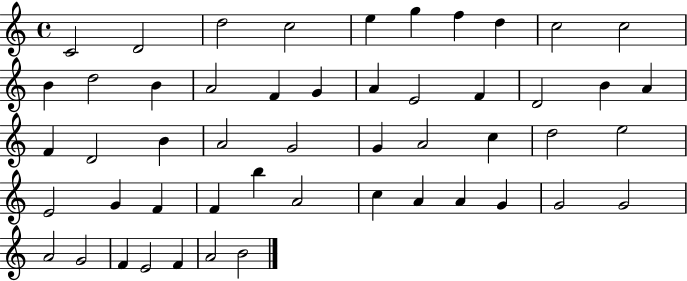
C4/h D4/h D5/h C5/h E5/q G5/q F5/q D5/q C5/h C5/h B4/q D5/h B4/q A4/h F4/q G4/q A4/q E4/h F4/q D4/h B4/q A4/q F4/q D4/h B4/q A4/h G4/h G4/q A4/h C5/q D5/h E5/h E4/h G4/q F4/q F4/q B5/q A4/h C5/q A4/q A4/q G4/q G4/h G4/h A4/h G4/h F4/q E4/h F4/q A4/h B4/h